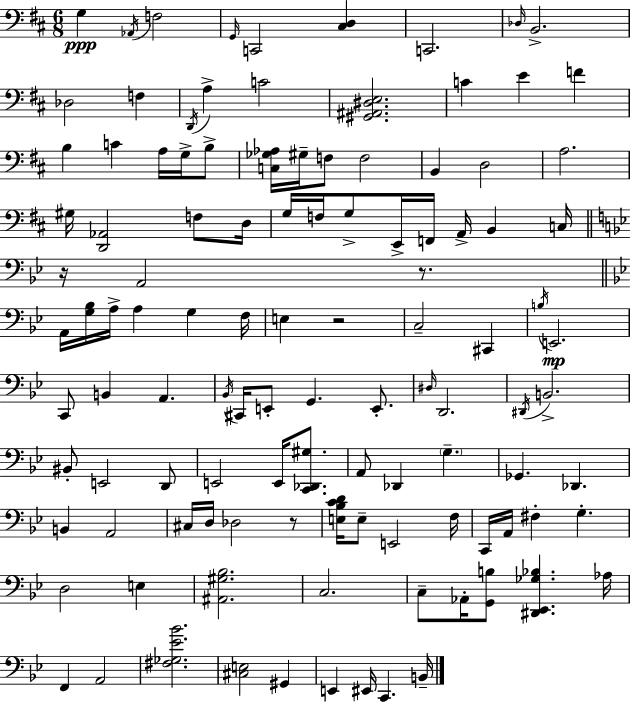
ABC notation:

X:1
T:
M:6/8
L:1/8
K:D clef=bass
!ppp!G,2 {/_A,,/2} =F,4 | {G,,/2} =C,,4 [^C,D,]2 | =C,,6 | {_D,/2} !accent!B,,6 |
_D,4 =F,2 | {/D,,/2} !accent!A,2 =C4 | [^G,,^A,,^D,E,]6 | =C2 E2 =F2 |
B,2 =C2 A,/2 !accent!G,/2 !accent!B, | [=C,_G,_A,]/2 !tenuto!^G,/2 =F, =F,4 | B,,2 D,4 | A,6 |
^G,/2 [D,,_A,,]4 =F, D,/2 | G,/2 =F,/2 !accent!G, !accent!E,,/2 =F,,/2 !accent!A,,/2 B,,2 =C,/2 ||
K:Bb clef=bass
z/2 A,,4 z3/2 ||
K:Bb clef=bass
A,,/2 [G,B,]/2 !accent!A,/2 A,2 G,2 F,/2 | =E,2 z4 | !tenuto!C,4 ^C,,2 | {/=B,/2} !mp!=E,,6 |
C,, =B,,2 A,,3 | {/B,,/2} ^C,,/2 .=E,, G,,3 .=E,,3/2 | {^D,/2} =D,,6 | {/^D,,/2} !accent!=B,,6 |
.^B,, =E,,4 D,, | =E,,4 =E,,/2 [C,,_D,,^G,]3/2 | A,, _D,,2 !tenuto!G,3 | _G,,3 _D,,3 |
=B,,2 A,,4 | ^C,/2 D,/2 _D,4 z | [=E,B,CD]/2 !tenuto!=E, =E,,4 F,/2 | C,,/2 A,,/2 .^F,2 .G,3 |
D,4 =E,2 | [^A,,^G,B,]6 | C,6 | !tenuto!C, ._A,,/2 [G,,=B,] [^D,,E,,_G,_B,]3 _A,/2 |
F,,2 A,,4 | [^F,_G,EB]6 | [^C,=E,]4 ^G,,2 | =E,,2 ^E,,/2 C,,3 !tenuto!=B,,/2 |]